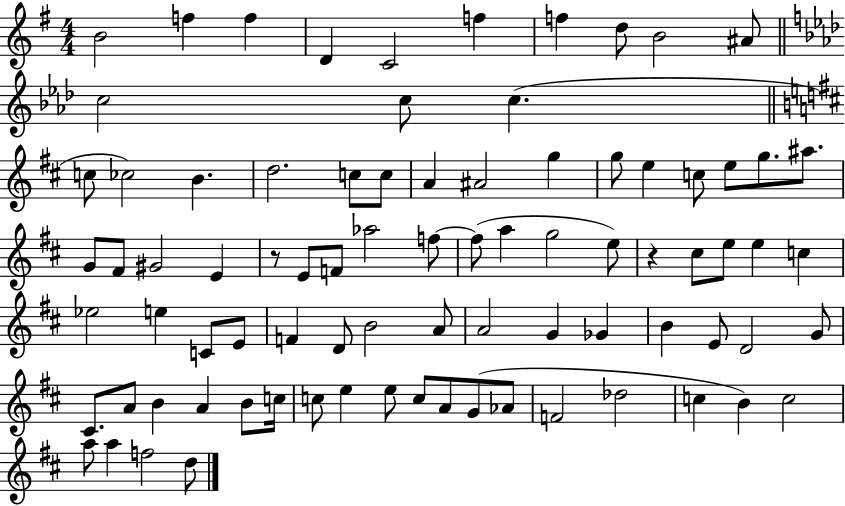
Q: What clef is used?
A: treble